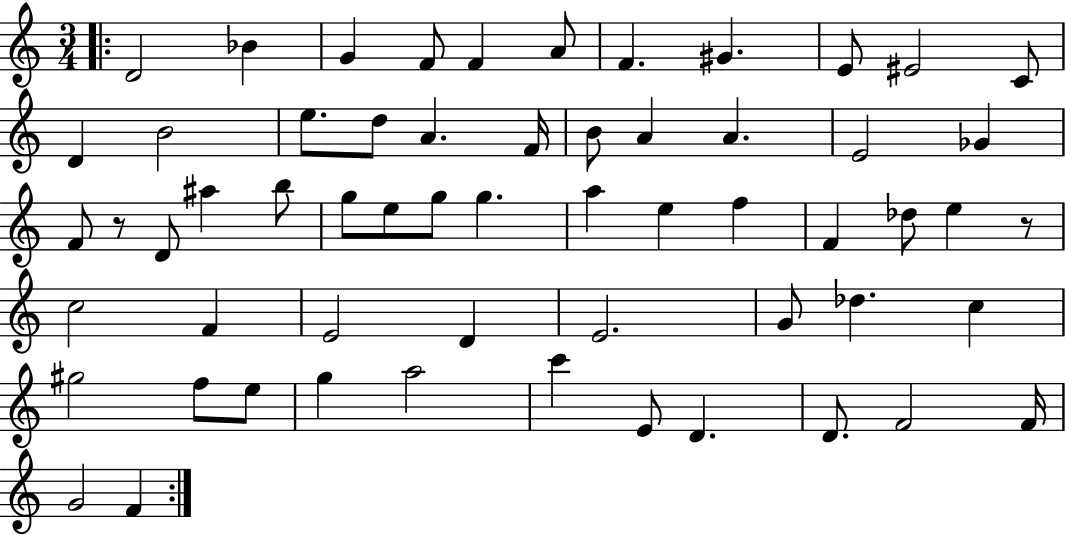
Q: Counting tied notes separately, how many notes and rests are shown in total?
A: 59